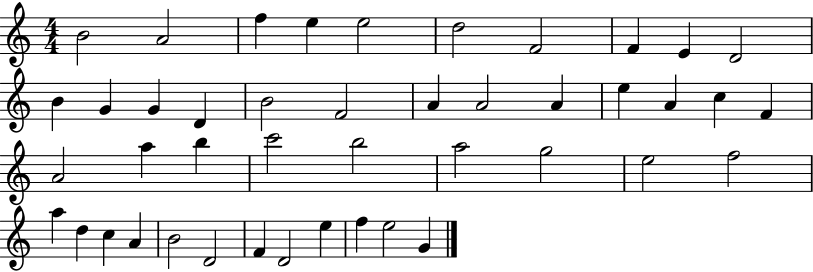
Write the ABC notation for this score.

X:1
T:
M:4/4
L:1/8
K:C
B4 A4 | f2 e2 e4 | d4 F4 | F2 E2 D4 |
B2 G2 G2 D2 | B4 F4 | A2 A4 A2 | e2 A2 c2 F2 |
A4 a2 b2 | c'4 b4 | a4 g4 | e4 f4 |
a2 d2 c2 A2 | B4 D4 | F2 D4 e2 | f2 e4 G2 |]